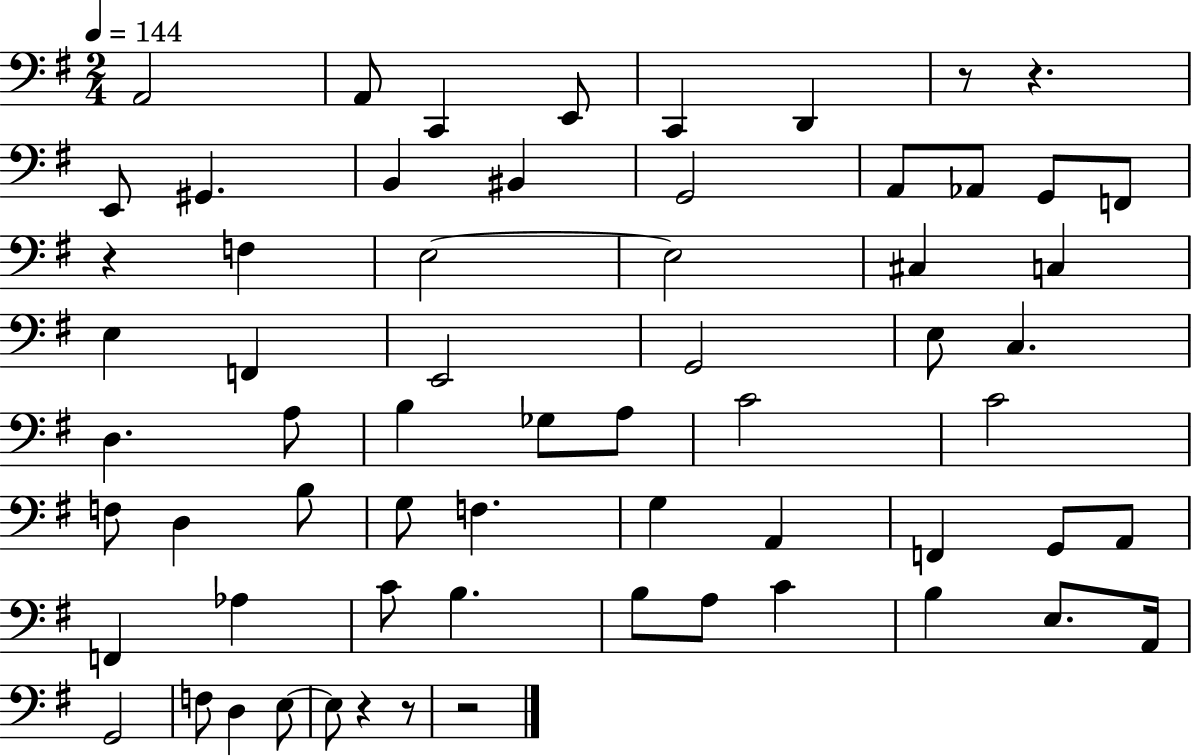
A2/h A2/e C2/q E2/e C2/q D2/q R/e R/q. E2/e G#2/q. B2/q B#2/q G2/h A2/e Ab2/e G2/e F2/e R/q F3/q E3/h E3/h C#3/q C3/q E3/q F2/q E2/h G2/h E3/e C3/q. D3/q. A3/e B3/q Gb3/e A3/e C4/h C4/h F3/e D3/q B3/e G3/e F3/q. G3/q A2/q F2/q G2/e A2/e F2/q Ab3/q C4/e B3/q. B3/e A3/e C4/q B3/q E3/e. A2/s G2/h F3/e D3/q E3/e E3/e R/q R/e R/h